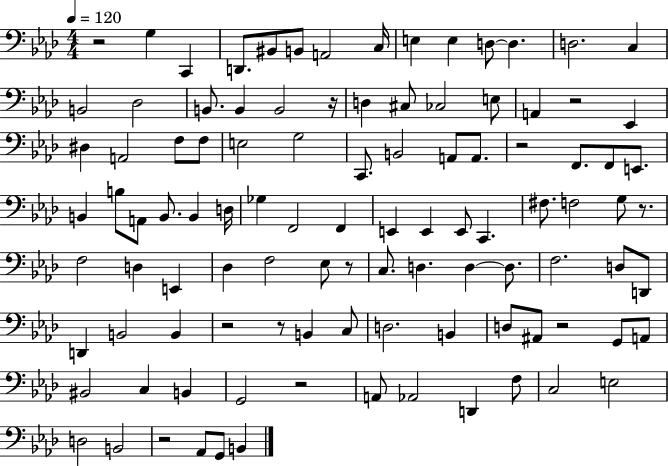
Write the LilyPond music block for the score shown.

{
  \clef bass
  \numericTimeSignature
  \time 4/4
  \key aes \major
  \tempo 4 = 120
  r2 g4 c,4 | d,8. bis,8 b,8 a,2 c16 | e4 e4 d8~ d4. | d2. c4 | \break b,2 des2 | b,8. b,4 b,2 r16 | d4 cis8 ces2 e8 | a,4 r2 ees,4 | \break dis4 a,2 f8 f8 | e2 g2 | c,8. b,2 a,8 a,8. | r2 f,8. f,8 e,8. | \break b,4 b8 a,8 b,8. b,4 d16 | ges4 f,2 f,4 | e,4 e,4 e,8 c,4. | fis8. f2 g8 r8. | \break f2 d4 e,4 | des4 f2 ees8 r8 | c8. d4. d4~ d8. | f2. d8 d,8 | \break d,4 b,2 b,4 | r2 r8 b,4 c8 | d2. b,4 | d8 ais,8 r2 g,8 a,8 | \break bis,2 c4 b,4 | g,2 r2 | a,8 aes,2 d,4 f8 | c2 e2 | \break d2 b,2 | r2 aes,8 g,8 b,4 | \bar "|."
}